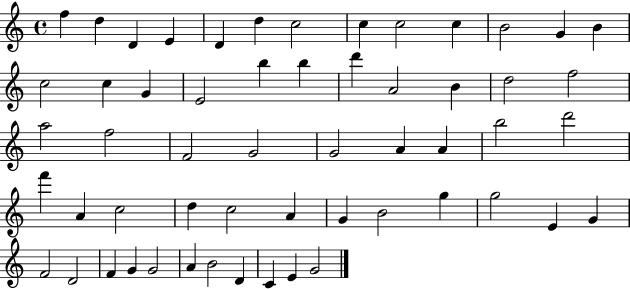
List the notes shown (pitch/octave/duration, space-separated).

F5/q D5/q D4/q E4/q D4/q D5/q C5/h C5/q C5/h C5/q B4/h G4/q B4/q C5/h C5/q G4/q E4/h B5/q B5/q D6/q A4/h B4/q D5/h F5/h A5/h F5/h F4/h G4/h G4/h A4/q A4/q B5/h D6/h F6/q A4/q C5/h D5/q C5/h A4/q G4/q B4/h G5/q G5/h E4/q G4/q F4/h D4/h F4/q G4/q G4/h A4/q B4/h D4/q C4/q E4/q G4/h